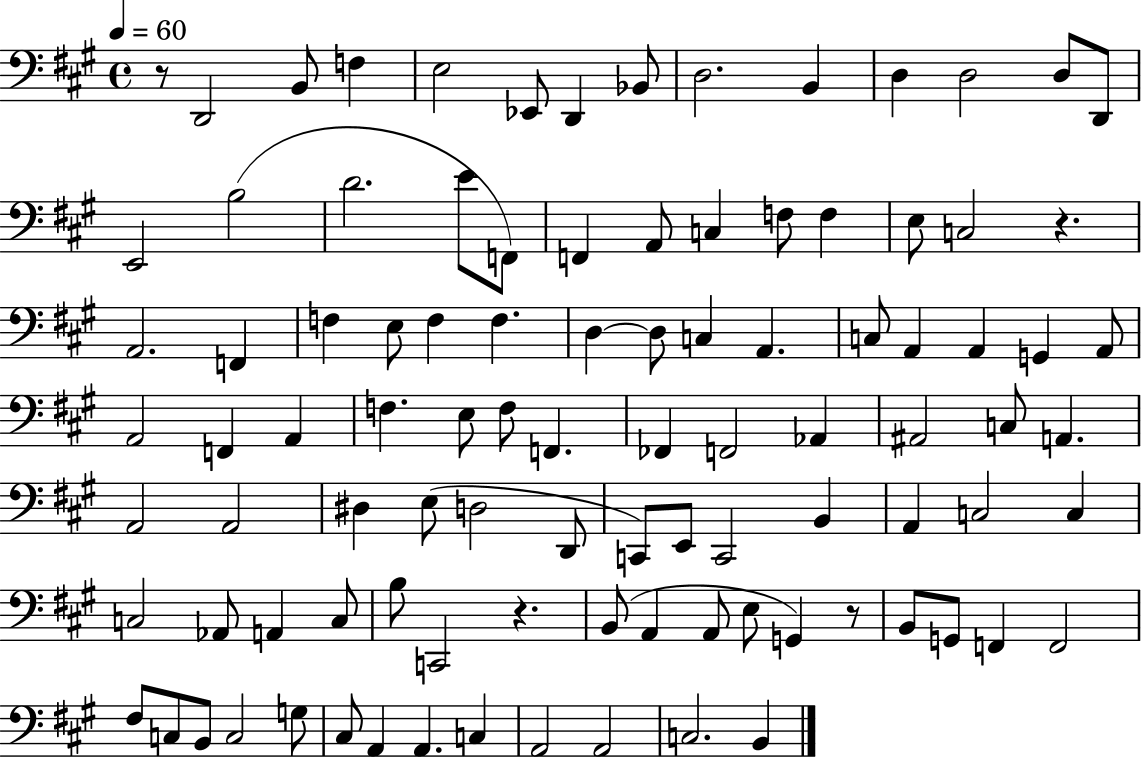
{
  \clef bass
  \time 4/4
  \defaultTimeSignature
  \key a \major
  \tempo 4 = 60
  r8 d,2 b,8 f4 | e2 ees,8 d,4 bes,8 | d2. b,4 | d4 d2 d8 d,8 | \break e,2 b2( | d'2. e'8 f,8) | f,4 a,8 c4 f8 f4 | e8 c2 r4. | \break a,2. f,4 | f4 e8 f4 f4. | d4~ d8 c4 a,4. | c8 a,4 a,4 g,4 a,8 | \break a,2 f,4 a,4 | f4. e8 f8 f,4. | fes,4 f,2 aes,4 | ais,2 c8 a,4. | \break a,2 a,2 | dis4 e8( d2 d,8 | c,8) e,8 c,2 b,4 | a,4 c2 c4 | \break c2 aes,8 a,4 c8 | b8 c,2 r4. | b,8( a,4 a,8 e8 g,4) r8 | b,8 g,8 f,4 f,2 | \break fis8 c8 b,8 c2 g8 | cis8 a,4 a,4. c4 | a,2 a,2 | c2. b,4 | \break \bar "|."
}